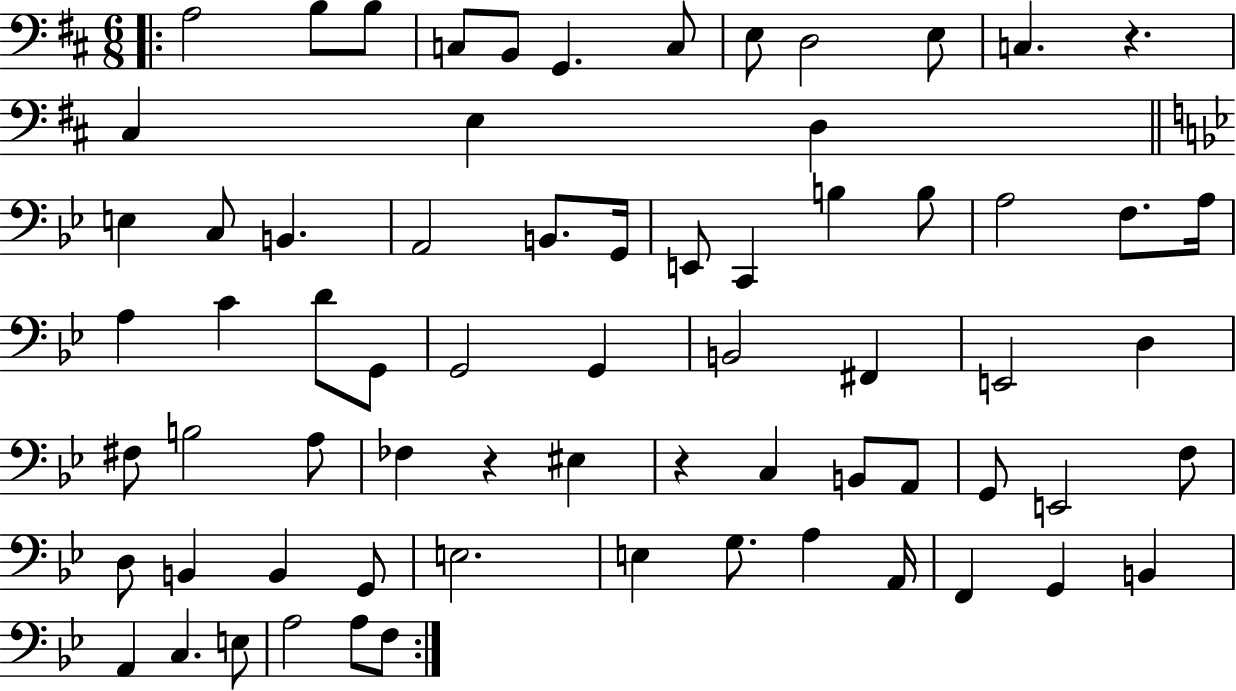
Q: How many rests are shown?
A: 3